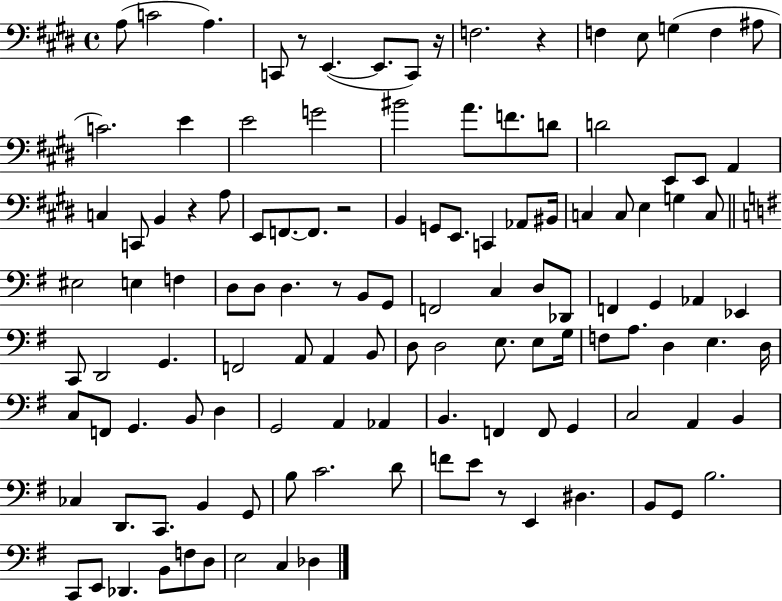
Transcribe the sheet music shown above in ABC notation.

X:1
T:
M:C
L:1/8
K:E clef=bass
(A, =C4 A,3) | =C,, z (E,,3- E,,3/2 =C,,) z/2 | =F,6 z2 | =F,2 E, (=G,2 =F,2 ^A, |
=C6) E2 | E4 =G4 | ^B4 A3/2 =F3/2 =D | =D4 E,, E,, A,,2 |
=C,2 =C,, B,,2 z2 A, | E,, =F,,3/2- =F,,3/2 z4 | B,,2 =G,, E,,3/2 =C,,2 _A,, ^B,,/2 | =C,2 =C, E,2 =G,2 =C, ||
K:Em clef=bass
^E,4 =E,2 =F,2 | D, D, D,3 z B,, G,, | =F,,4 C,2 D, _D,, | =F,,2 G,,2 _A,,2 _E,,2 |
C,, D,,4 G,,3 | =F,,4 A,, A,,2 B,, | D, D,4 E,3/2 E, G,/2 | =F, A,3/2 D,2 E,3 D,/2 |
C, =F,, G,,3 B,, D,2 | G,,4 A,,2 _A,,2 | B,,3 =F,,2 =F,, G,,2 | C,4 A,,2 B,,2 |
_C,2 D,,3/2 =C,,3/2 B,,2 G,, | B, C6 D | =F E z E,,2 ^D,3 | B,, G,, B,6 |
C,, E,, _D,,3 B,, =F, =D, | E,4 C,2 _D,2 |]